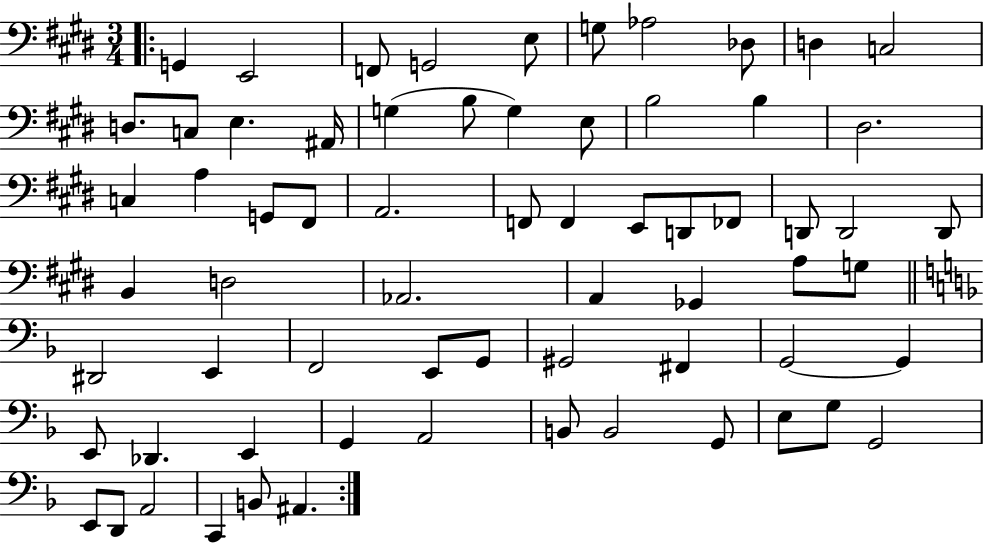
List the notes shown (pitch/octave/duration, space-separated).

G2/q E2/h F2/e G2/h E3/e G3/e Ab3/h Db3/e D3/q C3/h D3/e. C3/e E3/q. A#2/s G3/q B3/e G3/q E3/e B3/h B3/q D#3/h. C3/q A3/q G2/e F#2/e A2/h. F2/e F2/q E2/e D2/e Fb2/e D2/e D2/h D2/e B2/q D3/h Ab2/h. A2/q Gb2/q A3/e G3/e D#2/h E2/q F2/h E2/e G2/e G#2/h F#2/q G2/h G2/q E2/e Db2/q. E2/q G2/q A2/h B2/e B2/h G2/e E3/e G3/e G2/h E2/e D2/e A2/h C2/q B2/e A#2/q.